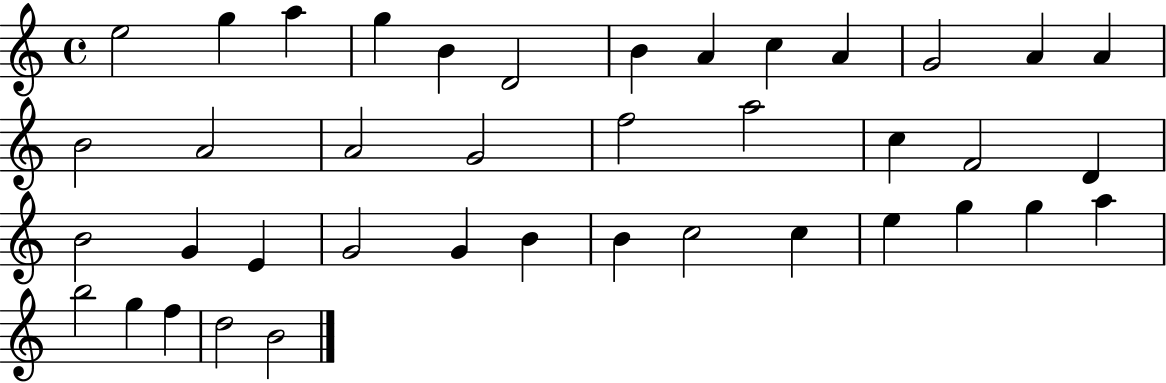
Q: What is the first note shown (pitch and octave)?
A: E5